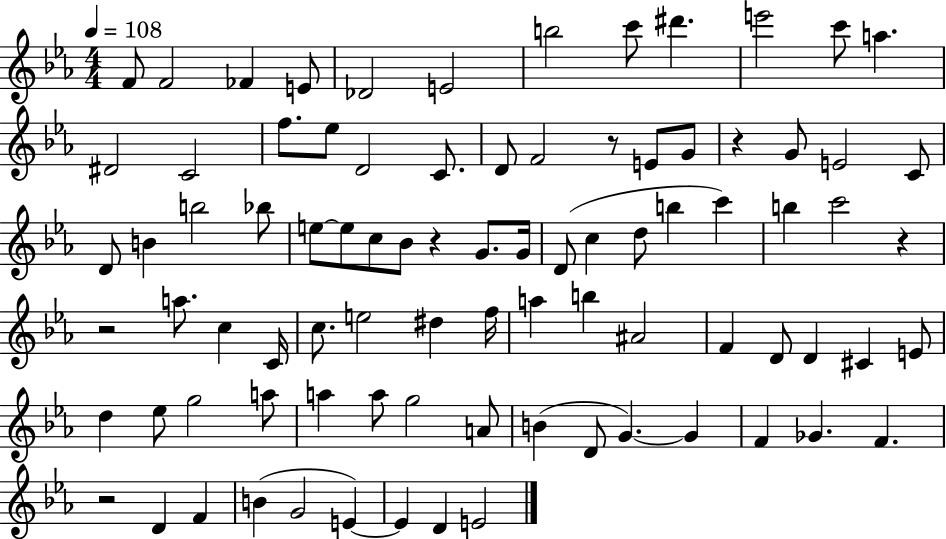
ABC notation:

X:1
T:
M:4/4
L:1/8
Q:1/4=108
K:Eb
F F4 _F2 =E | _D4 =E4 | =b4 c' ^d'3 | =e'4 c' =a3 |
^D4 C4 | f3/2 e D4 C3/2 | D F4 z =E G | z2 G =E4 C |
D =B2 =b4 _b | =e- =e c B z2 G3/2 G/2 | (D c2 d =b2 c'2) | =b2 c'4 z2 |
z4 =a3/2 c2 C/2 | c3/2 =e4 ^d2 f/2 | =a2 =b2 ^A4 | F2 D D2 ^C2 =E |
d2 e g4 =a | =a2 =a g4 =A | (=B2 D G3-) G2 | F2 _G3 F3 |
z4 D2 F2 | (=B2 G4 =E2-) | =E2 D2 =E4 |]